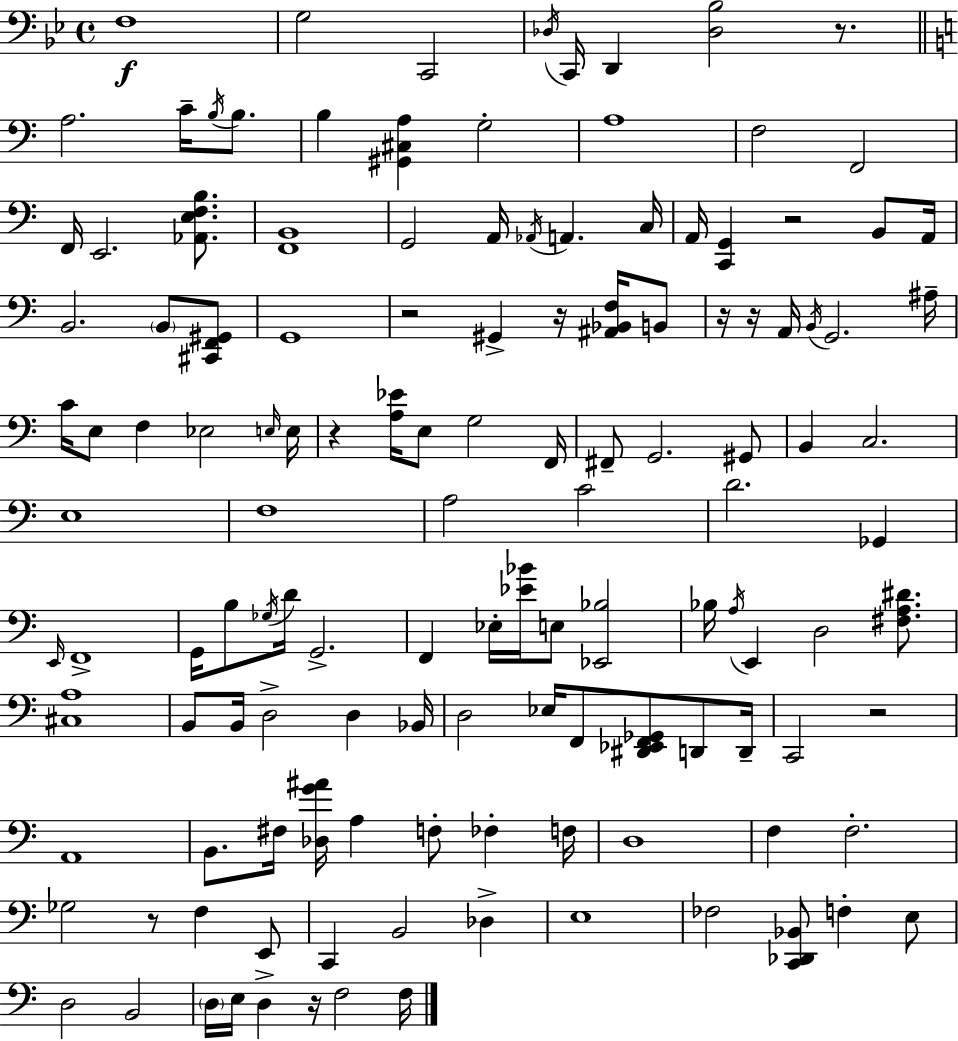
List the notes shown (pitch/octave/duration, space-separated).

F3/w G3/h C2/h {Db3/s} C2/s D2/q [Db3,Bb3]/h R/e. A3/h. C4/s {B3/s} B3/e. B3/q [G#2,C#3,A3]/q G3/h A3/w F3/h F2/h F2/s E2/h. [Ab2,E3,F3,B3]/e. [F2,B2]/w G2/h A2/s {Ab2/s} A2/q. C3/s A2/s [C2,G2]/q R/h B2/e A2/s B2/h. B2/e [C#2,F2,G#2]/e G2/w R/h G#2/q R/s [A#2,Bb2,F3]/s B2/e R/s R/s A2/s {B2/s} G2/h. A#3/s C4/s E3/e F3/q Eb3/h {E3/s} E3/s R/q [A3,Eb4]/s E3/e G3/h F2/s F#2/e G2/h. G#2/e B2/q C3/h. E3/w F3/w A3/h C4/h D4/h. Gb2/q {E2/s} F2/w G2/s B3/e {Gb3/s} D4/s G2/h. F2/q Eb3/s [Eb4,Bb4]/s E3/e [Eb2,Bb3]/h Bb3/s {A3/s} E2/q D3/h [F#3,A3,D#4]/e. [C#3,A3]/w B2/e B2/s D3/h D3/q Bb2/s D3/h Eb3/s F2/e [D#2,Eb2,F2,Gb2]/e D2/e D2/s C2/h R/h A2/w B2/e. F#3/s [Db3,G4,A#4]/s A3/q F3/e Fb3/q F3/s D3/w F3/q F3/h. Gb3/h R/e F3/q E2/e C2/q B2/h Db3/q E3/w Fb3/h [C2,Db2,Bb2]/e F3/q E3/e D3/h B2/h D3/s E3/s D3/q R/s F3/h F3/s